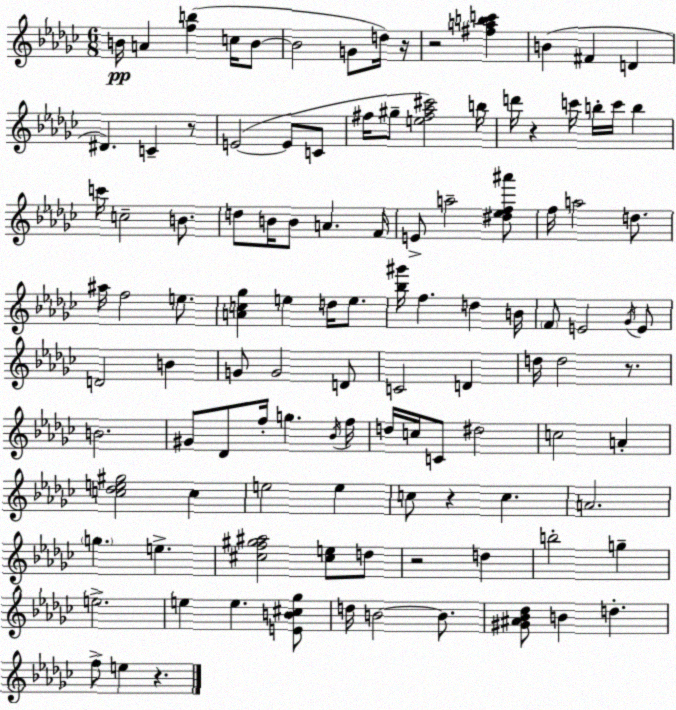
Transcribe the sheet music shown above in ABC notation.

X:1
T:
M:6/8
L:1/8
K:Ebm
!pp!=B/2 =A2 ([f=b]2 =c/2 =B- | =B4 =G =d/2) z/2 | z4 [^f=a=b=c']2 | (=B2 ^F2 =D2 |
^D3) !tenuto!=C2 z | (=E4- =E =C | ^f/2 !tenuto!^g [=e^fa^c']4) =b/2 | =d'/2 z2 =c'/2 .=b/2 =c'/2 =b2 |
=c'/2 !tenuto!=c4 =B3/2 | =d =B/2 =B =A3 F/2 | !accent!=E !tenuto!=a4 [^d_ef^a'] | f/2 =a4 =d3/2 |
^a/2 f4 =e3/2 | [=A=cg]2 =e2 =d/2 =e3/2 | [b^g']/2 f3 =d2 =B/2 | F =E4 {/G/2} =E |
=D4 =B2 | =G =G4 =D | =C4 =D2 | =d/2 =d4 z3/2 |
=B6 | ^G D .f/2 =g3 {/B/2} f/2 | =d/2 =c/2 =C ^d4 | =c4 .=A2 |
[=cd=e^g]4 =c2 | =e4 =e2 | =c z2 =c3 | =A6 |
=g3 !accent!=e3 | [^cf^g^a]4 [^c=e] =d | z4 =d2 | .=b4 !tenuto!=g2 |
!accent!=e6 | =e2 =e3 [=E=B^cg] | =d/2 =B4- =B3/2 | [^G^ABd] =B2 .=d3 |
!accent!f =e2 z3 |]